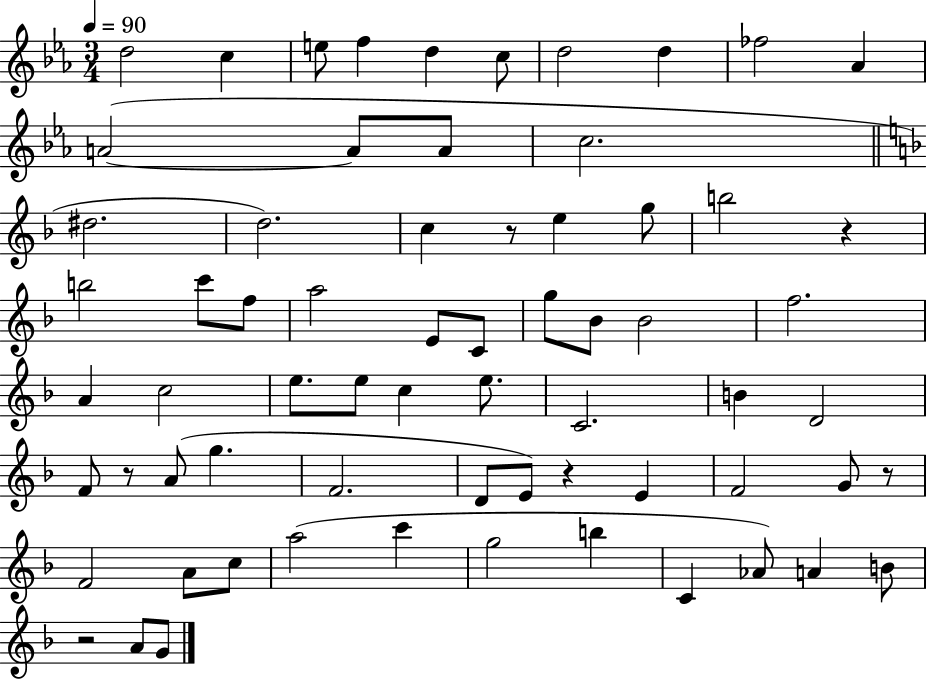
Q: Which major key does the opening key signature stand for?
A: Eb major